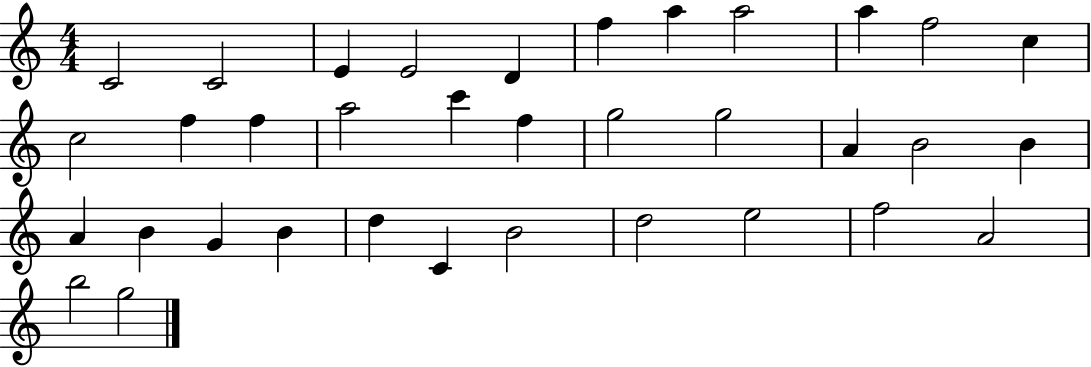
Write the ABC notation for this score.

X:1
T:
M:4/4
L:1/8
K:C
C4 C4 | E2 E4 D2 | f2 a2 a4 | a2 f4 c2 |
c4 f2 f2 | a4 c'2 f2 | g4 g4 | A2 B4 B2 |
A2 B2 G2 B2 | d2 C2 B4 | d4 e4 | f4 A4 |
b4 g4 |]